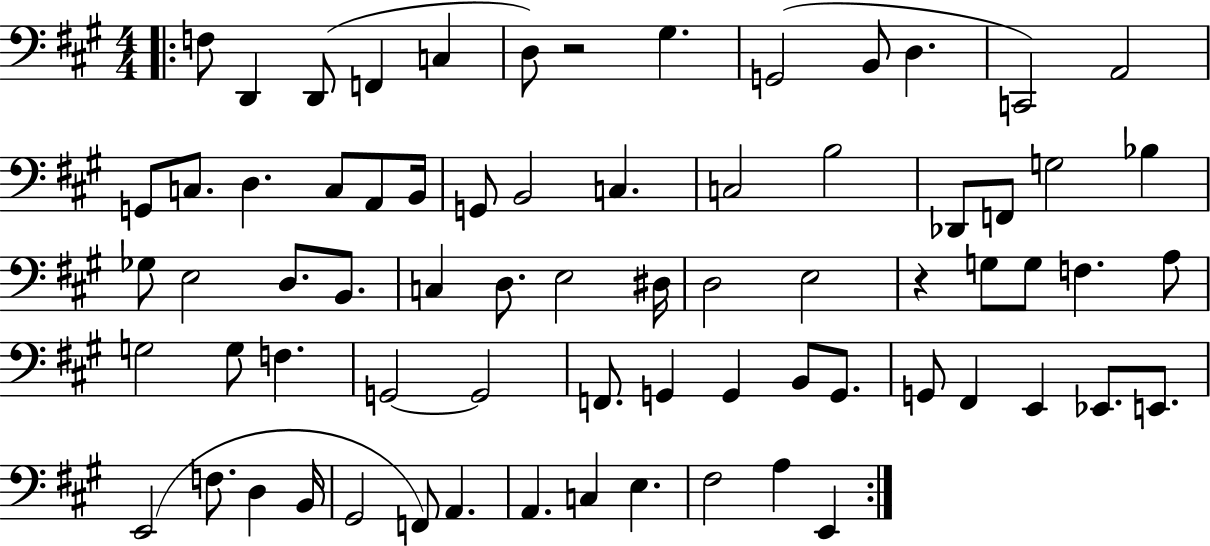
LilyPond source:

{
  \clef bass
  \numericTimeSignature
  \time 4/4
  \key a \major
  \repeat volta 2 { \bar ".|:" f8 d,4 d,8( f,4 c4 | d8) r2 gis4. | g,2( b,8 d4. | c,2) a,2 | \break g,8 c8. d4. c8 a,8 b,16 | g,8 b,2 c4. | c2 b2 | des,8 f,8 g2 bes4 | \break ges8 e2 d8. b,8. | c4 d8. e2 dis16 | d2 e2 | r4 g8 g8 f4. a8 | \break g2 g8 f4. | g,2~ g,2 | f,8. g,4 g,4 b,8 g,8. | g,8 fis,4 e,4 ees,8. e,8. | \break e,2( f8. d4 b,16 | gis,2 f,8) a,4. | a,4. c4 e4. | fis2 a4 e,4 | \break }
}